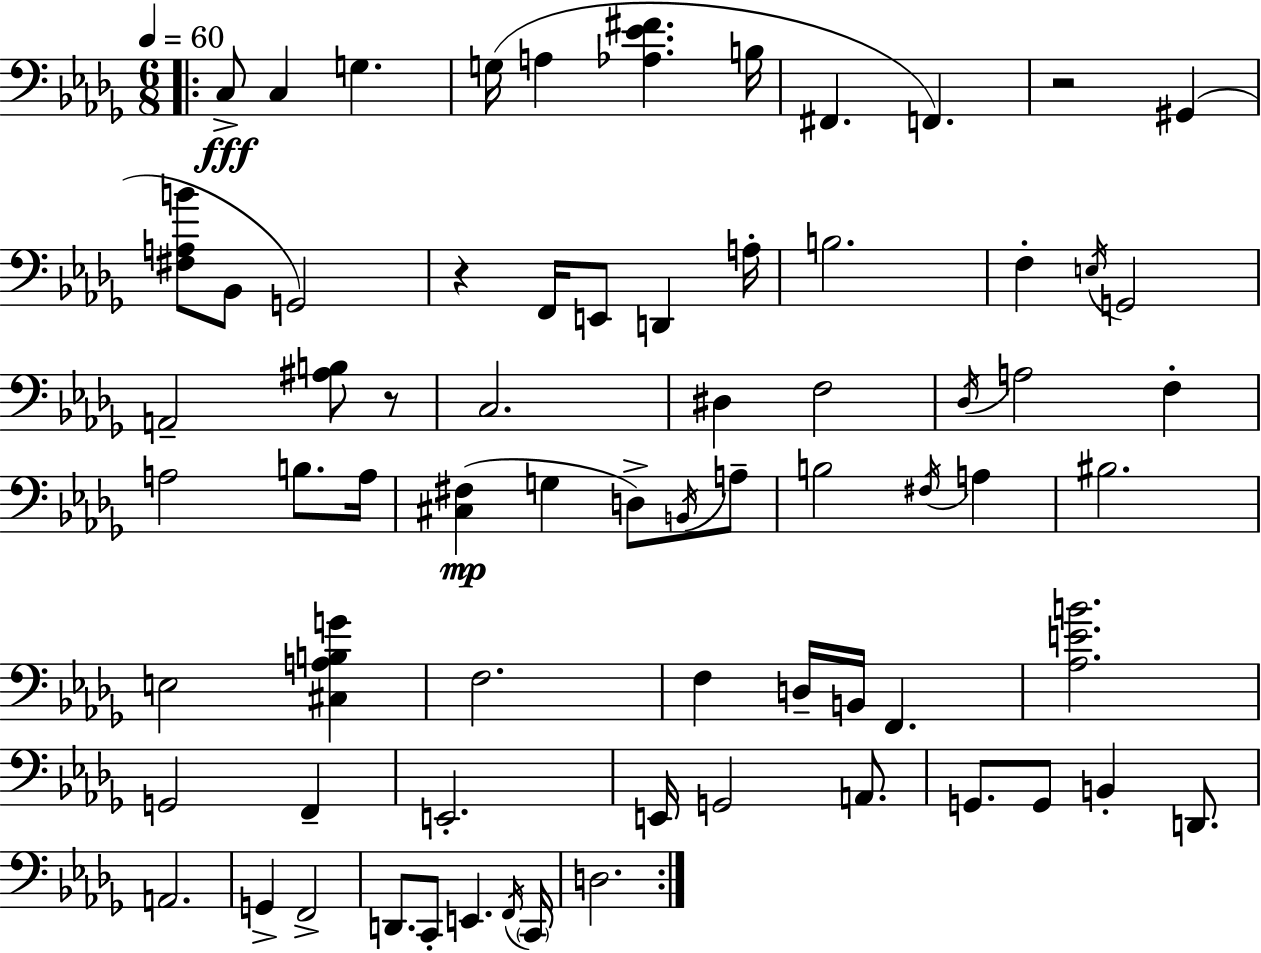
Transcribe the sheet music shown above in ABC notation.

X:1
T:
M:6/8
L:1/8
Q:1/4=60
K:Bbm clef=bass
|: !fff!!accent!C, C,2 =G,3 | (=G,/2 =A,2 [_A,E^F]3 =B,/2 | ^F,,3 =F,,3) | z4 (^G,,2 |
[^F,=A,=B] _B,, =G,,4) | z2 F,,/2 =E,, =D,,2 .=A,/2 | =B,6 | .F,2 {/=E,/2} =G,,4 |
!tenuto!=A,,4 [^A,=B,] z | C,6 | ^D,2 F,4 | {/D,/2} =A,4 .F,2 |
=A,4 =B,3/2 =A,/2 | (!mp![^C,^F,]2 =G,2 !accent!=D,) {/=B,,/2} !tenuto!=A, | =B,4 {/^F,/2} =A,2 | ^B,6 |
=E,4 [^C,=A,=B,=G]2 | F,6 | F,2 !tenuto!=D,/2 =B,,/2 F,,3 | [A,=E=B]6 |
=G,,4 !tenuto!F,,2 | .=E,,6 | =E,,/2 =G,,4 =A,,3/2 | =G,,3/2 =G,, .=B,,2 =D,,3/2 |
=A,,6 | !accent!=G,,2 !accent!F,,4 | =D,,3/2 .C,, =E,,3 {/F,,/2} C,,/2 | =D,6 :|